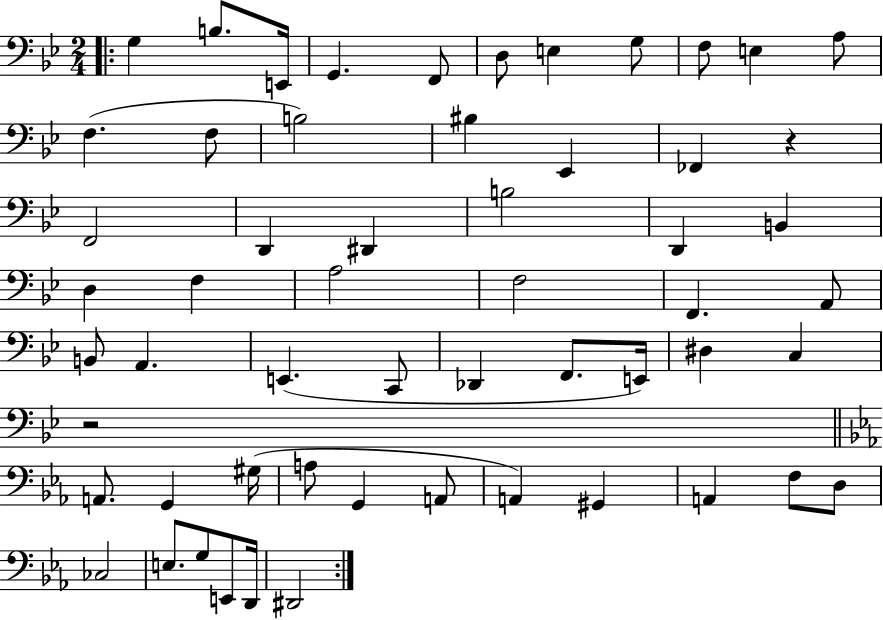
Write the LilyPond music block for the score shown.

{
  \clef bass
  \numericTimeSignature
  \time 2/4
  \key bes \major
  \repeat volta 2 { \bar ".|:" g4 b8. e,16 | g,4. f,8 | d8 e4 g8 | f8 e4 a8 | \break f4.( f8 | b2) | bis4 ees,4 | fes,4 r4 | \break f,2 | d,4 dis,4 | b2 | d,4 b,4 | \break d4 f4 | a2 | f2 | f,4. a,8 | \break b,8 a,4. | e,4.( c,8 | des,4 f,8. e,16) | dis4 c4 | \break r2 | \bar "||" \break \key c \minor a,8. g,4 gis16( | a8 g,4 a,8 | a,4) gis,4 | a,4 f8 d8 | \break ces2 | e8. g8 e,8 d,16 | dis,2 | }
}